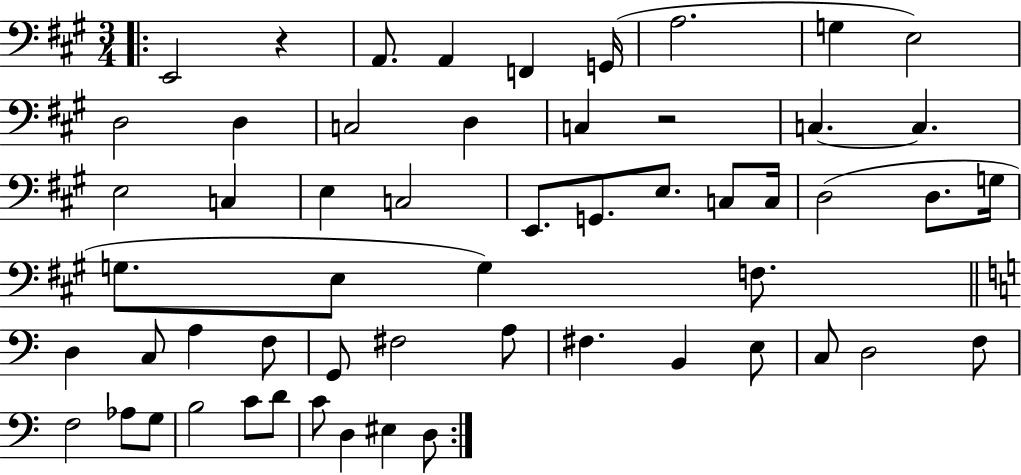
{
  \clef bass
  \numericTimeSignature
  \time 3/4
  \key a \major
  \repeat volta 2 { \bar ".|:" e,2 r4 | a,8. a,4 f,4 g,16( | a2. | g4 e2) | \break d2 d4 | c2 d4 | c4 r2 | c4.~ c4. | \break e2 c4 | e4 c2 | e,8. g,8. e8. c8 c16 | d2( d8. g16 | \break g8. e8 g4) f8. | \bar "||" \break \key c \major d4 c8 a4 f8 | g,8 fis2 a8 | fis4. b,4 e8 | c8 d2 f8 | \break f2 aes8 g8 | b2 c'8 d'8 | c'8 d4 eis4 d8 | }
}